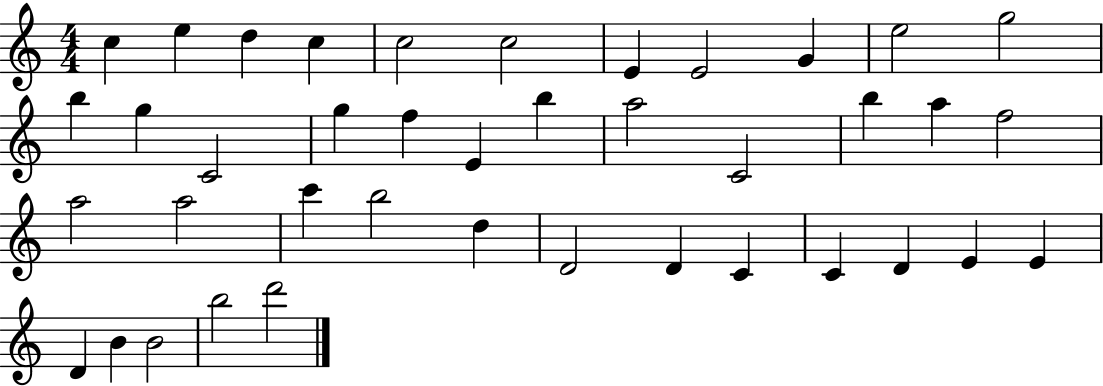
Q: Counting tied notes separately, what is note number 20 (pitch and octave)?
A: C4